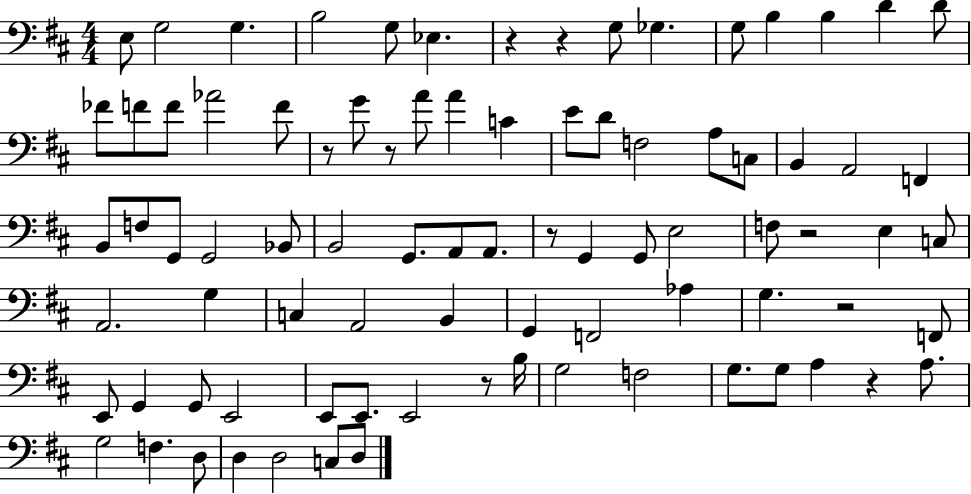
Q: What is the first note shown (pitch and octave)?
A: E3